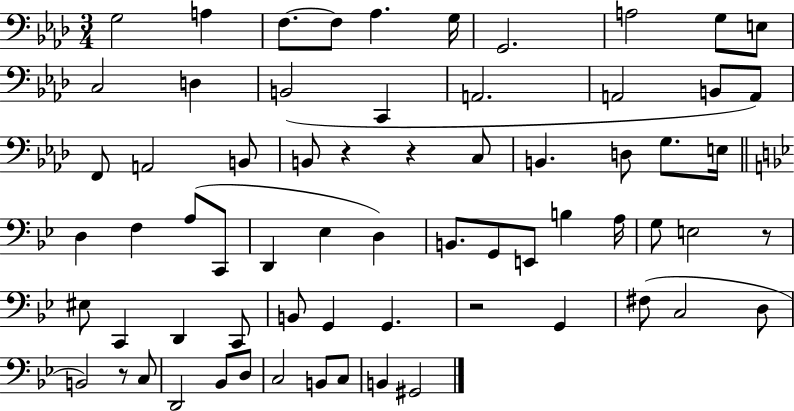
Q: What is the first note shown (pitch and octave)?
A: G3